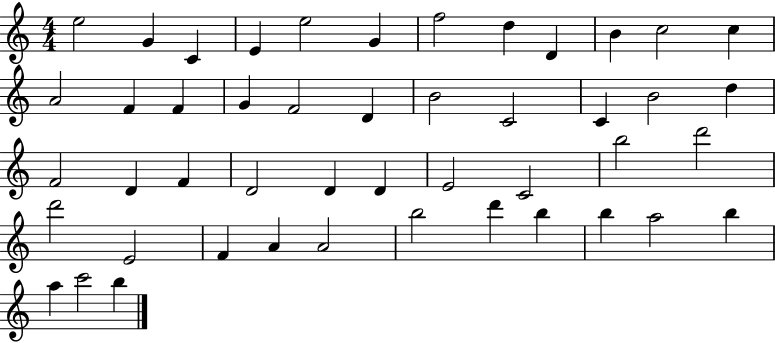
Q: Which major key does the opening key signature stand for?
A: C major